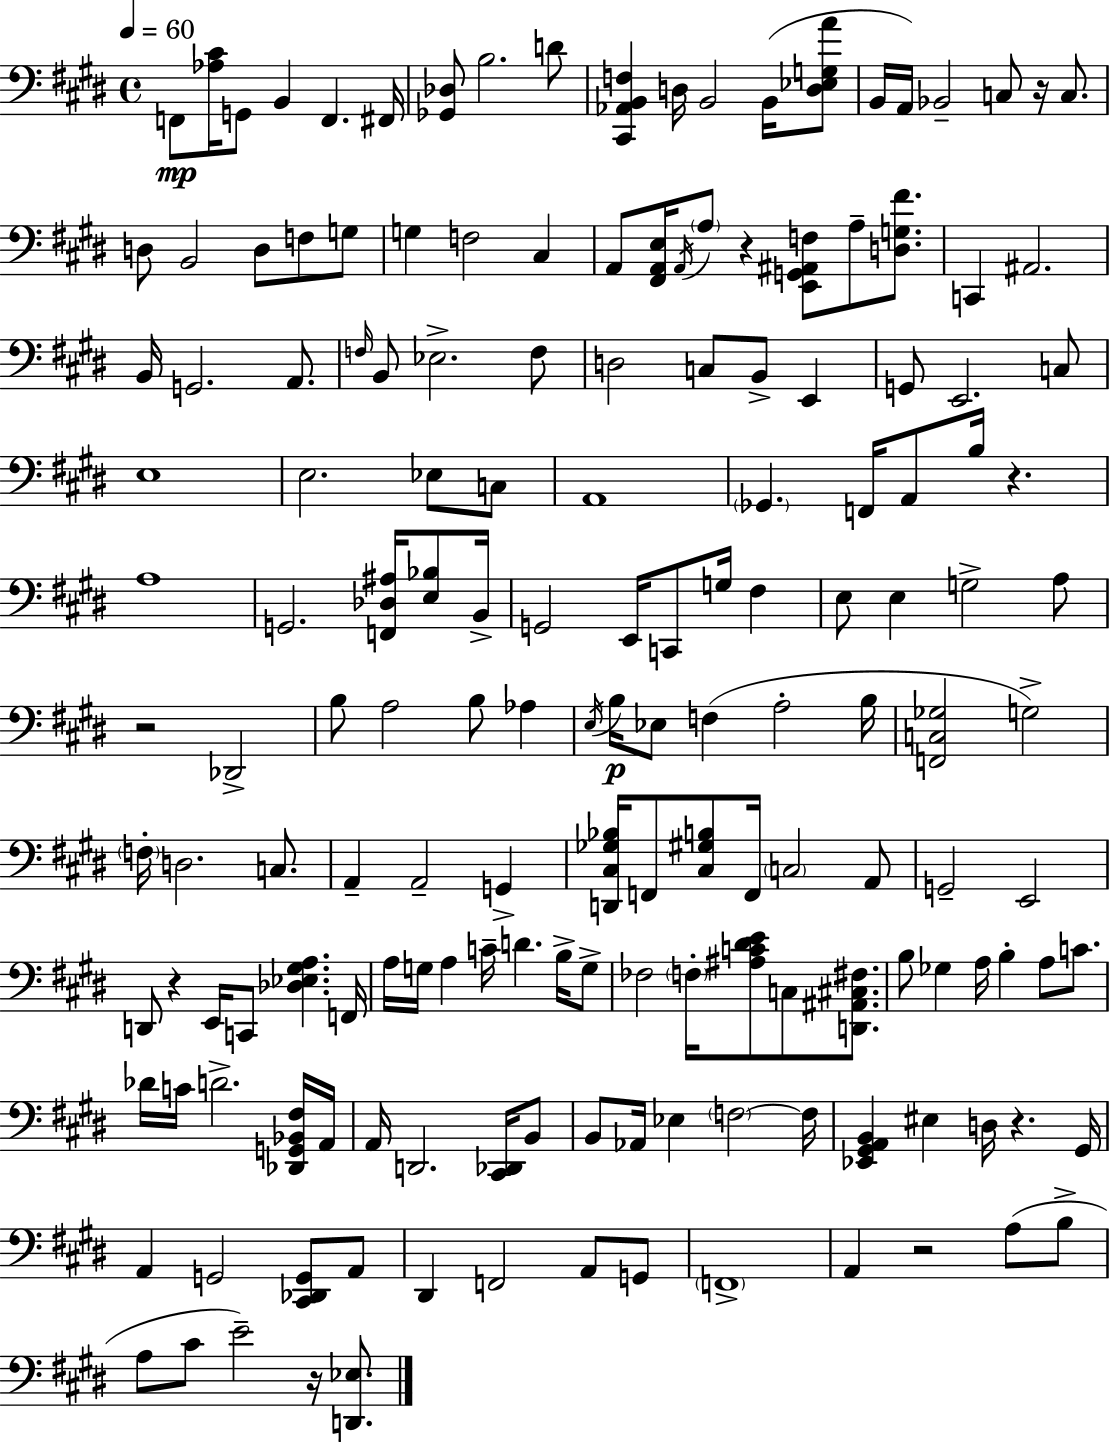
{
  \clef bass
  \time 4/4
  \defaultTimeSignature
  \key e \major
  \tempo 4 = 60
  f,8\mp <aes cis'>16 g,8 b,4 f,4. fis,16 | <ges, des>8 b2. d'8 | <cis, aes, b, f>4 d16 b,2 b,16( <d ees g a'>8 | b,16 a,16) bes,2-- c8 r16 c8. | \break d8 b,2 d8 f8 g8 | g4 f2 cis4 | a,8 <fis, a, e>16 \acciaccatura { a,16 } \parenthesize a8 r4 <e, g, ais, f>8 a8-- <d g fis'>8. | c,4 ais,2. | \break b,16 g,2. a,8. | \grace { f16 } b,8 ees2.-> f8 | d2 c8 b,8-> e,4 | g,8 e,2. c8 | \break e1 | e2. ees8 c8 | a,1 | \parenthesize ges,4. f,16 a,8 b16 r4. | \break a1 | g,2. <f, des ais>16 <e bes>8 b,16-> | g,2 e,16 c,8 g16 fis4 | e8 e4 g2-> a8 | \break r2 des,2-> | b8 a2 b8 aes4 | \acciaccatura { e16 }\p b16 ees8 f4( a2-. b16 | <f, c ges>2 g2->) | \break \parenthesize f16-. d2. c8. | a,4-- a,2-- g,4-> | <d, cis ges bes>16 f,8 <cis gis b>8 f,16 \parenthesize c2 a,8 | g,2-- e,2 | \break d,8 r4 e,16 c,8 <des ees gis a>4. f,16 | a16 g16 a4 c'16-- d'4. b16-> g8-> | fes2 \parenthesize f16-. <ais c' dis' e'>8 c8 <d, ais, cis fis>8. | b8 ges4 a16 b4-. a8 c'8. | \break des'16 c'16 d'2.-> <des, g, bes, fis>16 a,16 | a,16 d,2. <cis, des,>16 b,8 | b,8 aes,16 ees4 \parenthesize f2~ f16 | <ees, gis, a, b,>4 eis4 d16 r4. gis,16 | \break a,4 g,2 <cis, des, g,>8 a,8 | dis,4 f,2 a,8 g,8 | \parenthesize f,1-> | a,4 r2 a8( b8-> | \break a8 cis'8 e'2--) r16 <d, ees>8. | \bar "|."
}